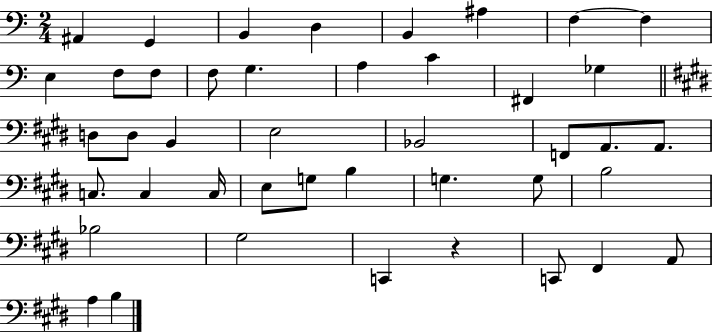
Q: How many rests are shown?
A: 1